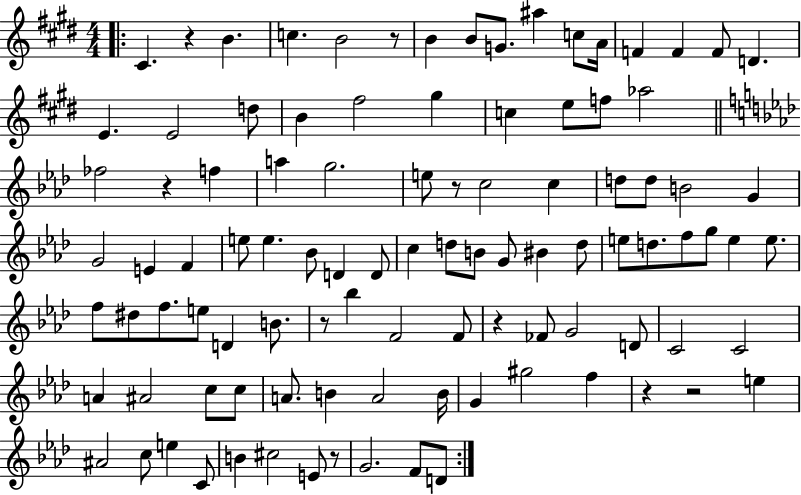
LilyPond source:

{
  \clef treble
  \numericTimeSignature
  \time 4/4
  \key e \major
  \repeat volta 2 { \bar ".|:" cis'4. r4 b'4. | c''4. b'2 r8 | b'4 b'8 g'8. ais''4 c''8 a'16 | f'4 f'4 f'8 d'4. | \break e'4. e'2 d''8 | b'4 fis''2 gis''4 | c''4 e''8 f''8 aes''2 | \bar "||" \break \key aes \major fes''2 r4 f''4 | a''4 g''2. | e''8 r8 c''2 c''4 | d''8 d''8 b'2 g'4 | \break g'2 e'4 f'4 | e''8 e''4. bes'8 d'4 d'8 | c''4 d''8 b'8 g'8 bis'4 d''8 | e''8 d''8. f''8 g''8 e''4 e''8. | \break f''8 dis''8 f''8. e''8 d'4 b'8. | r8 bes''4 f'2 f'8 | r4 fes'8 g'2 d'8 | c'2 c'2 | \break a'4 ais'2 c''8 c''8 | a'8. b'4 a'2 b'16 | g'4 gis''2 f''4 | r4 r2 e''4 | \break ais'2 c''8 e''4 c'8 | b'4 cis''2 e'8 r8 | g'2. f'8 d'8 | }
}